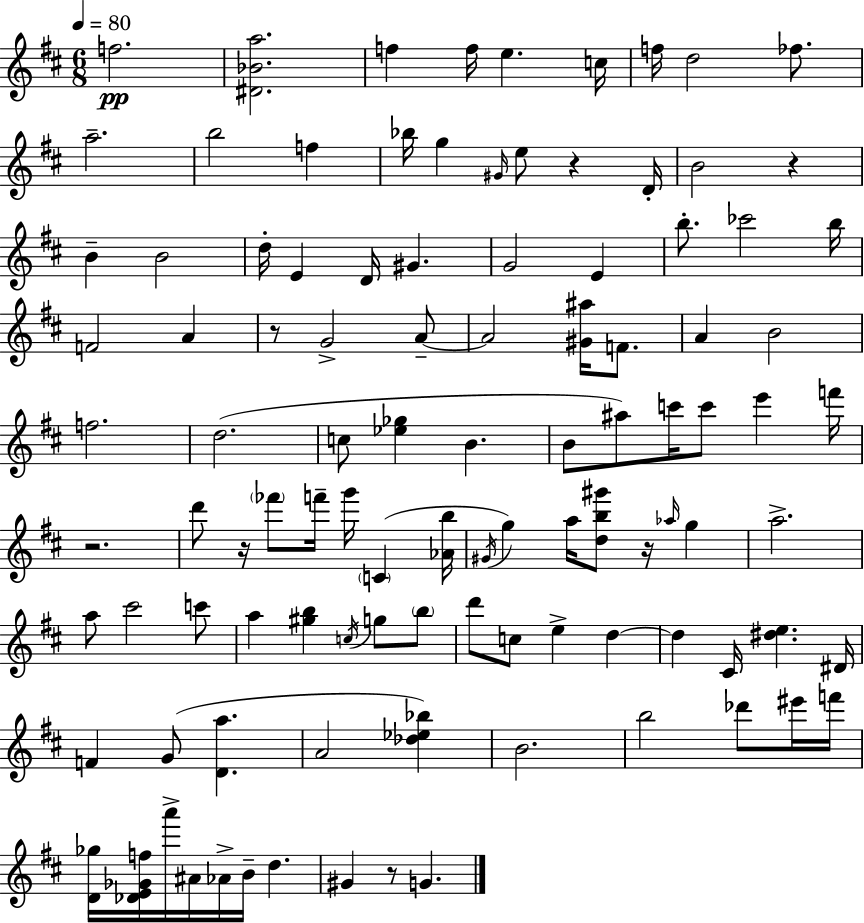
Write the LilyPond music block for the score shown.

{
  \clef treble
  \numericTimeSignature
  \time 6/8
  \key d \major
  \tempo 4 = 80
  f''2.\pp | <dis' bes' a''>2. | f''4 f''16 e''4. c''16 | f''16 d''2 fes''8. | \break a''2.-- | b''2 f''4 | bes''16 g''4 \grace { gis'16 } e''8 r4 d'16-. | b'2 r4 | \break b'4-- b'2 | d''16-. e'4 d'16 gis'4. | g'2 e'4 | b''8.-. ces'''2 b''16 | \break f'2 a'4 | r8 g'2-> a'8--~ | a'2 <gis' ais''>16 f'8. | a'4 b'2 | \break f''2. | d''2.( | c''8 <ees'' ges''>4 b'4. | b'8 ais''8) c'''16 c'''8 e'''4 f'''16 | \break r2. | d'''8 r16 \parenthesize fes'''8 f'''16-- g'''16 \parenthesize c'4( <aes' b''>16 | \acciaccatura { gis'16 } g''4) a''16 <d'' b'' gis'''>8 r16 \grace { aes''16 } g''4 | a''2.-> | \break a''8 cis'''2 c'''8 | a''4 <gis'' b''>4 \acciaccatura { c''16 } g''8 \parenthesize b''8 | d'''8 c''8 e''4-> d''4~ | d''4 cis'16 <dis'' e''>4. dis'16 | \break f'4 g'8( <d' a''>4. | a'2 <des'' ees'' bes''>4) | b'2. | b''2 des'''8 eis'''16 f'''16 | \break <d' ges''>16 <des' e' ges' f''>16 a'''16-> ais'16 aes'16-> b'16-- d''4. | gis'4 r8 g'4. | \bar "|."
}